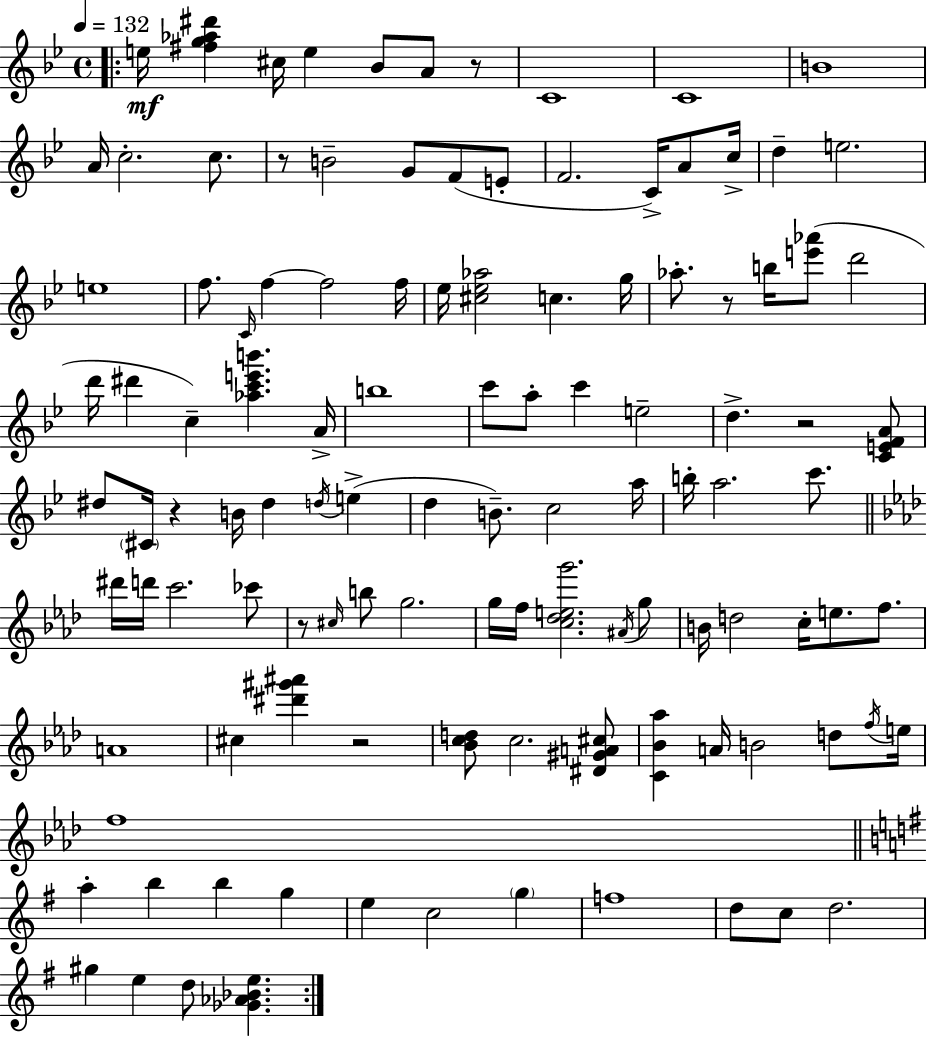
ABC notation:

X:1
T:
M:C
L:1/8
Q:1/4=132
K:Gm
|: !mf!=e/2 [^fg_a^d']2 ^c/2 =e2 B =A z | C8 | C8 | =B8 |
A/2 .c6 c3/2 | z !tenuto!=B4 G (F .=E | F6 !accent!C/2) A !accent!c/2 | !tenuto!d2 =e6 |
=e8 | f3/2 {C/2} f2- f4 f/2 | e/2 [^ce_a]4 =c3 g/2 | ._a3/2 z =b/2 ([=e'_a'] d'4 |
d'/2 ^d'2 !tenuto!c2) [_ac'=e'=b']3 !accent!=A/2 | =b8 | c' .a c'2 !tenuto!=e4 | !accent!d3 z4 [C=EFA] |
^d ^C/2 z2 =B/2 ^d2 {/=d/2} (!accent!=e2 | d2 !tenuto!=B3/2) c4 a/2 | .=b/2 a6 c'3/2 ||
K:Fm
^d'/2 =d'/2 c'6 _c' | z {^c/2} =b g6 | g/2 f/2 [cd=eg']6 {/^A/2} g | =B/2 =d4 .c/2 =e3/2 f3/2 |
=A8 | ^c2 [^d'^g'^a']2 z4 | [Bc=d] c6 [^D^G=A^c] | [CBa]2 =A/2 =B4 =d {/f/2} =e/2 |
f8 ||
K:G
.a2 b2 b2 g2 | e2 c4 g2 | =f8 | d c d6 |
^g2 e2 d [_G_A_Be]3 :|